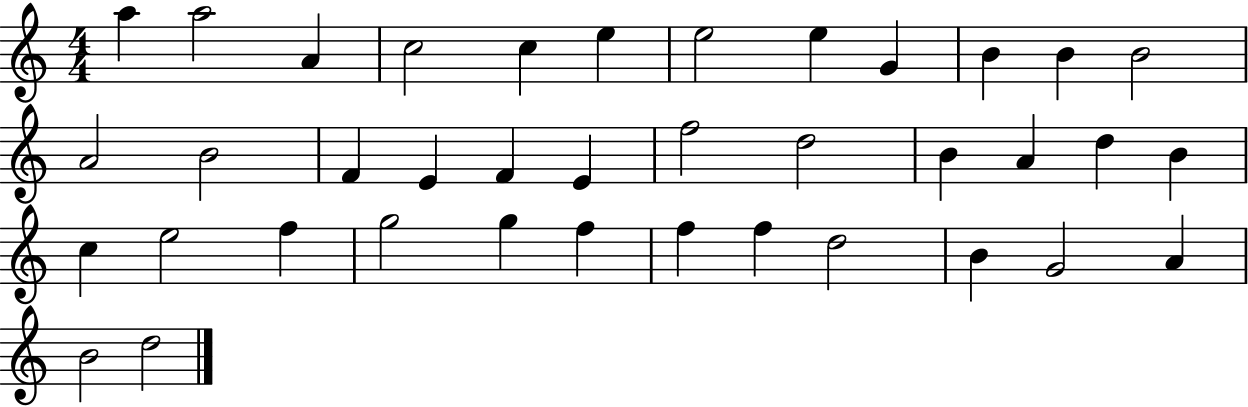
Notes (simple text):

A5/q A5/h A4/q C5/h C5/q E5/q E5/h E5/q G4/q B4/q B4/q B4/h A4/h B4/h F4/q E4/q F4/q E4/q F5/h D5/h B4/q A4/q D5/q B4/q C5/q E5/h F5/q G5/h G5/q F5/q F5/q F5/q D5/h B4/q G4/h A4/q B4/h D5/h